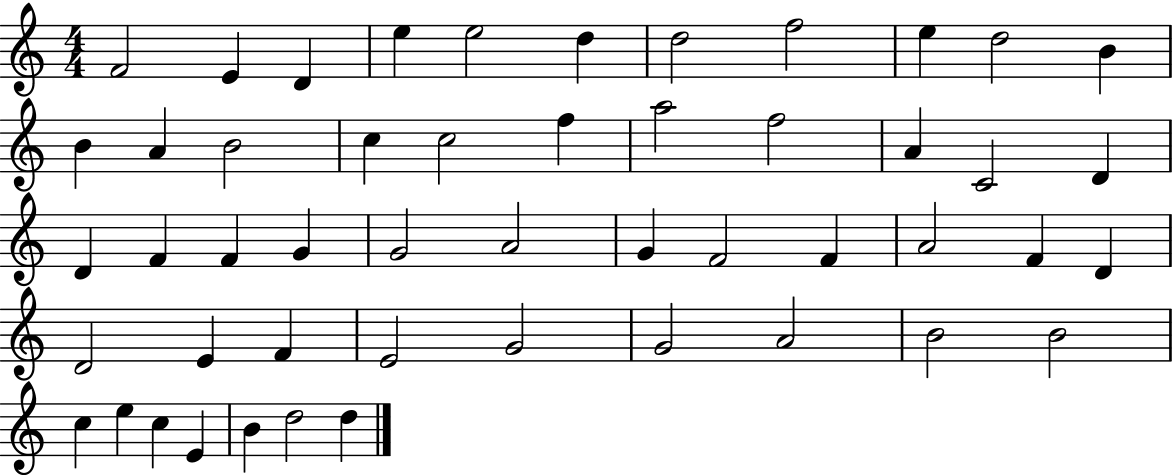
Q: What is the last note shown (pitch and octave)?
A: D5